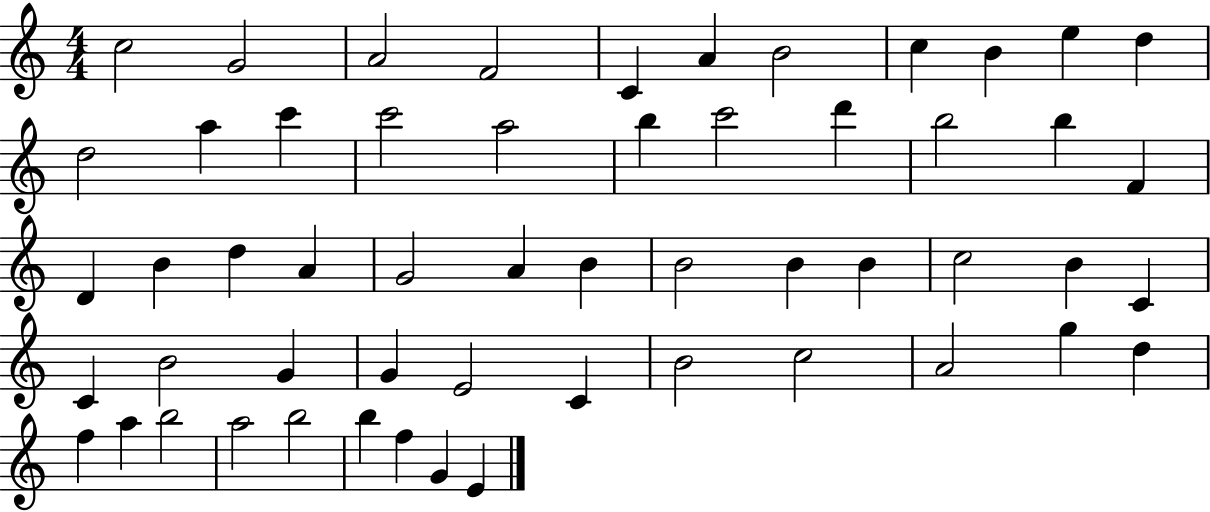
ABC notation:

X:1
T:
M:4/4
L:1/8
K:C
c4 G4 | A4 F4 | C2 A2 B4 | c2 B2 e2 d2 |
d4 a2 c'2 | c'4 a4 | b2 c'4 d'2 | b4 b2 F2 |
D2 B2 d2 A2 | G4 A2 B2 | B4 B2 B2 | c4 B2 C2 |
C2 B4 G2 | G2 E4 C2 | B4 c4 | A4 g2 d2 |
f2 a2 b4 | a4 b4 | b2 f2 G2 E2 |]